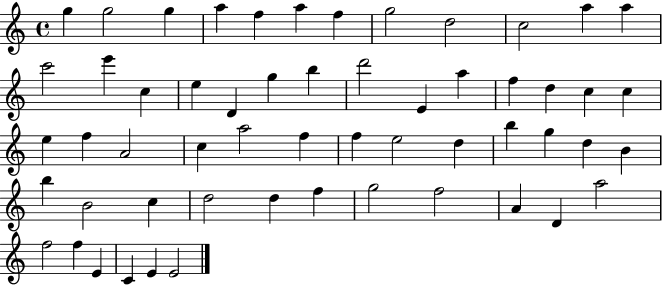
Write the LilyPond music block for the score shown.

{
  \clef treble
  \time 4/4
  \defaultTimeSignature
  \key c \major
  g''4 g''2 g''4 | a''4 f''4 a''4 f''4 | g''2 d''2 | c''2 a''4 a''4 | \break c'''2 e'''4 c''4 | e''4 d'4 g''4 b''4 | d'''2 e'4 a''4 | f''4 d''4 c''4 c''4 | \break e''4 f''4 a'2 | c''4 a''2 f''4 | f''4 e''2 d''4 | b''4 g''4 d''4 b'4 | \break b''4 b'2 c''4 | d''2 d''4 f''4 | g''2 f''2 | a'4 d'4 a''2 | \break f''2 f''4 e'4 | c'4 e'4 e'2 | \bar "|."
}